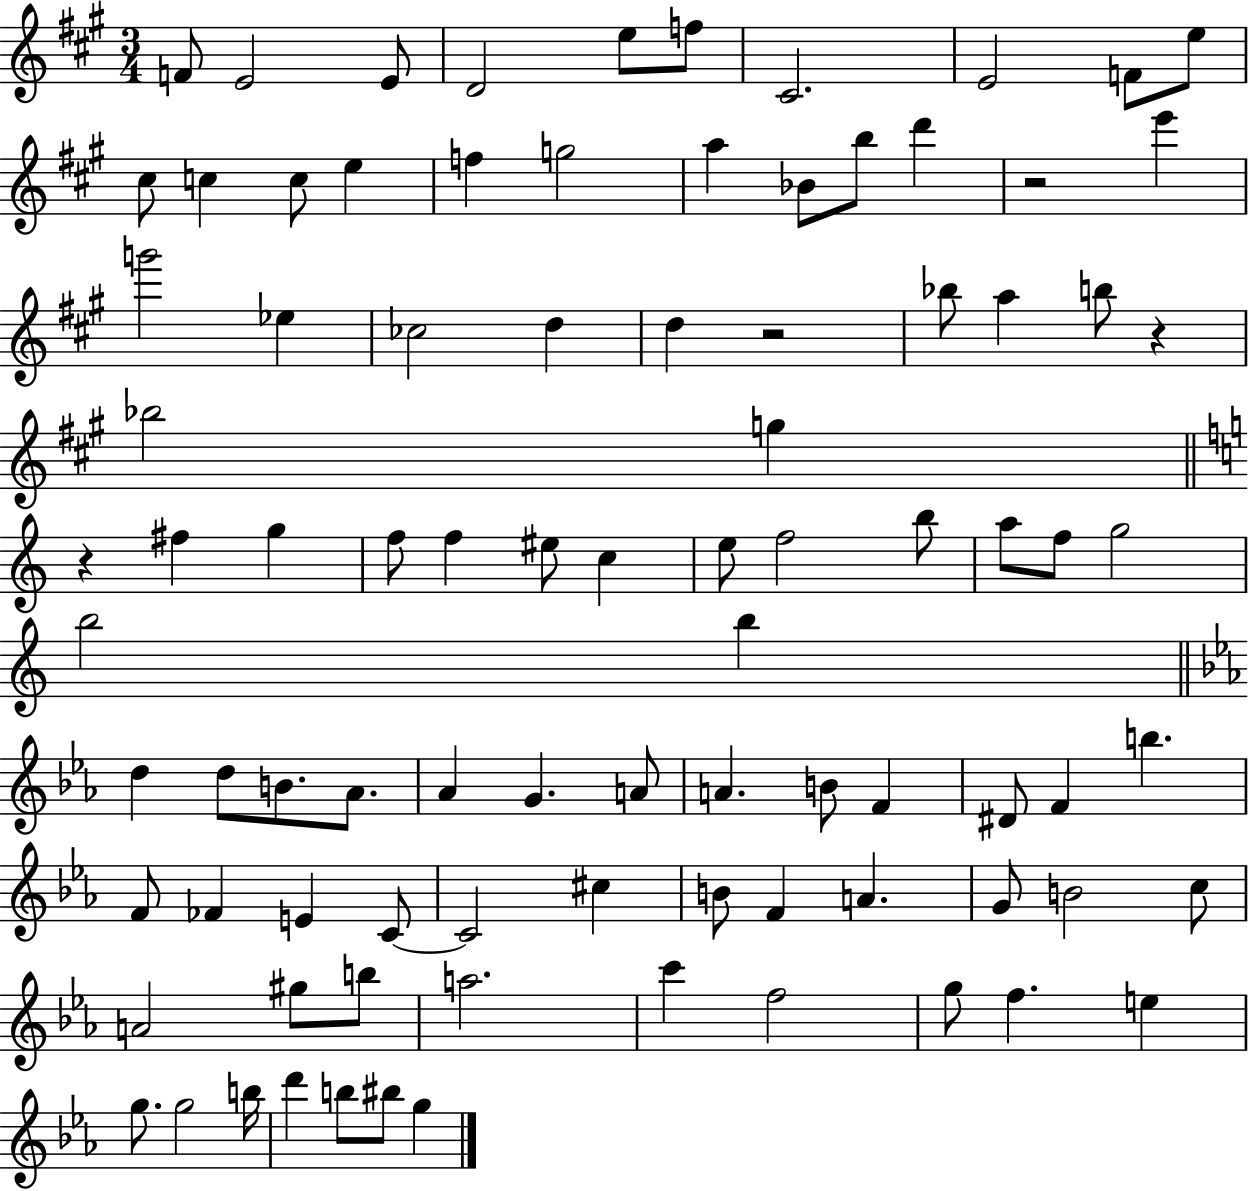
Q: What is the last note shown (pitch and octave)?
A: G5